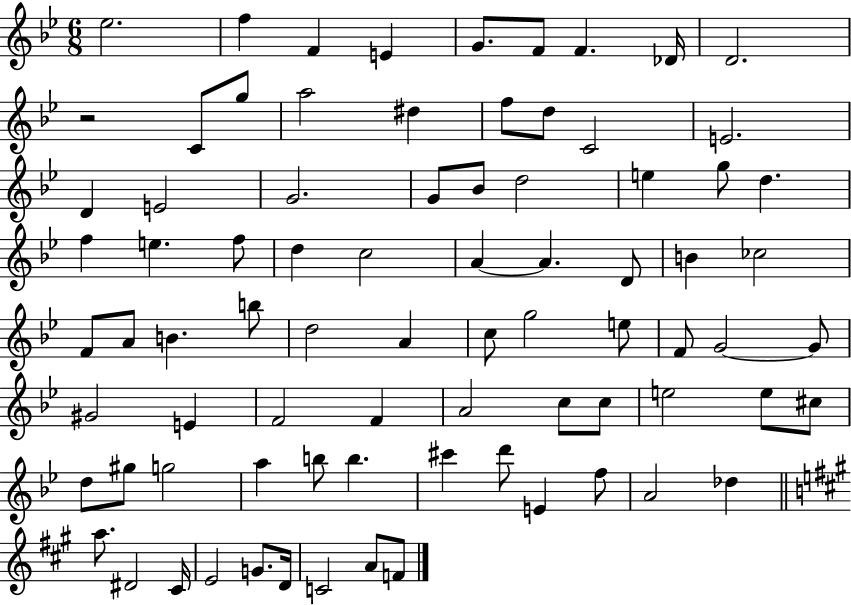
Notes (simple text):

Eb5/h. F5/q F4/q E4/q G4/e. F4/e F4/q. Db4/s D4/h. R/h C4/e G5/e A5/h D#5/q F5/e D5/e C4/h E4/h. D4/q E4/h G4/h. G4/e Bb4/e D5/h E5/q G5/e D5/q. F5/q E5/q. F5/e D5/q C5/h A4/q A4/q. D4/e B4/q Cb5/h F4/e A4/e B4/q. B5/e D5/h A4/q C5/e G5/h E5/e F4/e G4/h G4/e G#4/h E4/q F4/h F4/q A4/h C5/e C5/e E5/h E5/e C#5/e D5/e G#5/e G5/h A5/q B5/e B5/q. C#6/q D6/e E4/q F5/e A4/h Db5/q A5/e. D#4/h C#4/s E4/h G4/e. D4/s C4/h A4/e F4/e